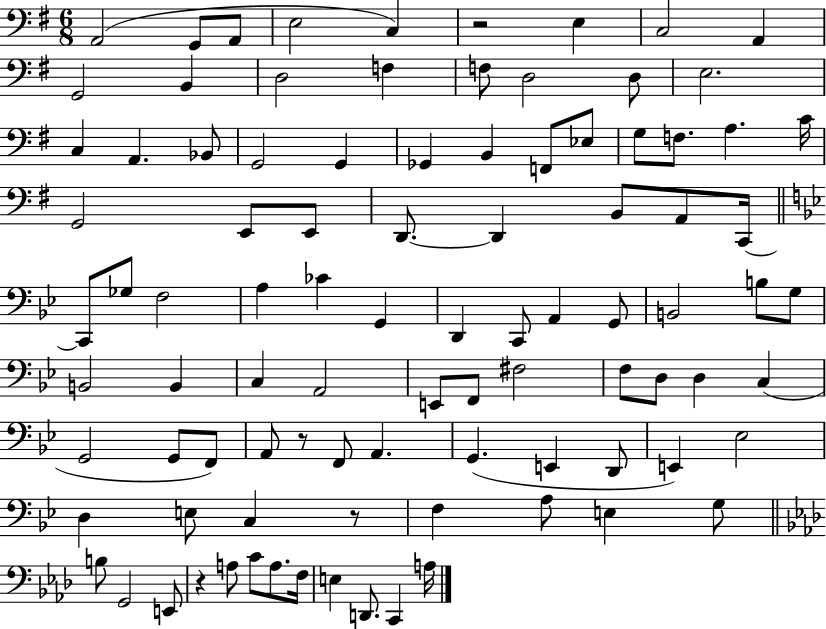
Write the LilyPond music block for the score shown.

{
  \clef bass
  \numericTimeSignature
  \time 6/8
  \key g \major
  a,2( g,8 a,8 | e2 c4) | r2 e4 | c2 a,4 | \break g,2 b,4 | d2 f4 | f8 d2 d8 | e2. | \break c4 a,4. bes,8 | g,2 g,4 | ges,4 b,4 f,8 ees8 | g8 f8. a4. c'16 | \break g,2 e,8 e,8 | d,8.~ d,4 b,8 a,8 c,16~ | \bar "||" \break \key bes \major c,8 ges8 f2 | a4 ces'4 g,4 | d,4 c,8 a,4 g,8 | b,2 b8 g8 | \break b,2 b,4 | c4 a,2 | e,8 f,8 fis2 | f8 d8 d4 c4( | \break g,2 g,8 f,8) | a,8 r8 f,8 a,4. | g,4.( e,4 d,8 | e,4) ees2 | \break d4 e8 c4 r8 | f4 a8 e4 g8 | \bar "||" \break \key aes \major b8 g,2 e,8 | r4 a8 c'8 a8. f16 | e4 d,8. c,4 a16 | \bar "|."
}